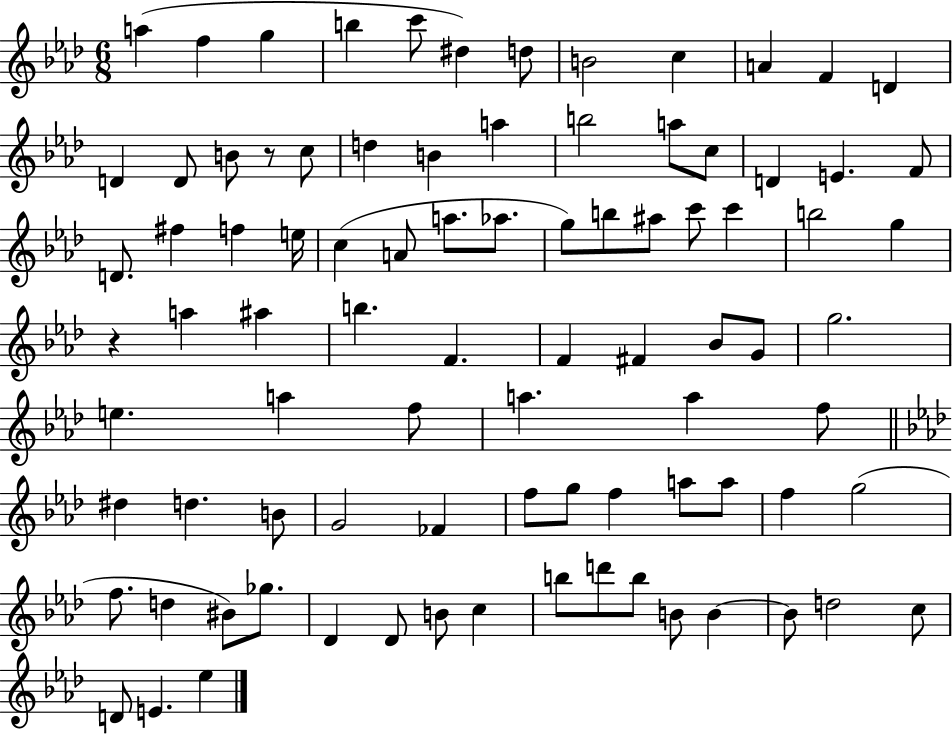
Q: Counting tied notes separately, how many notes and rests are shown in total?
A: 88